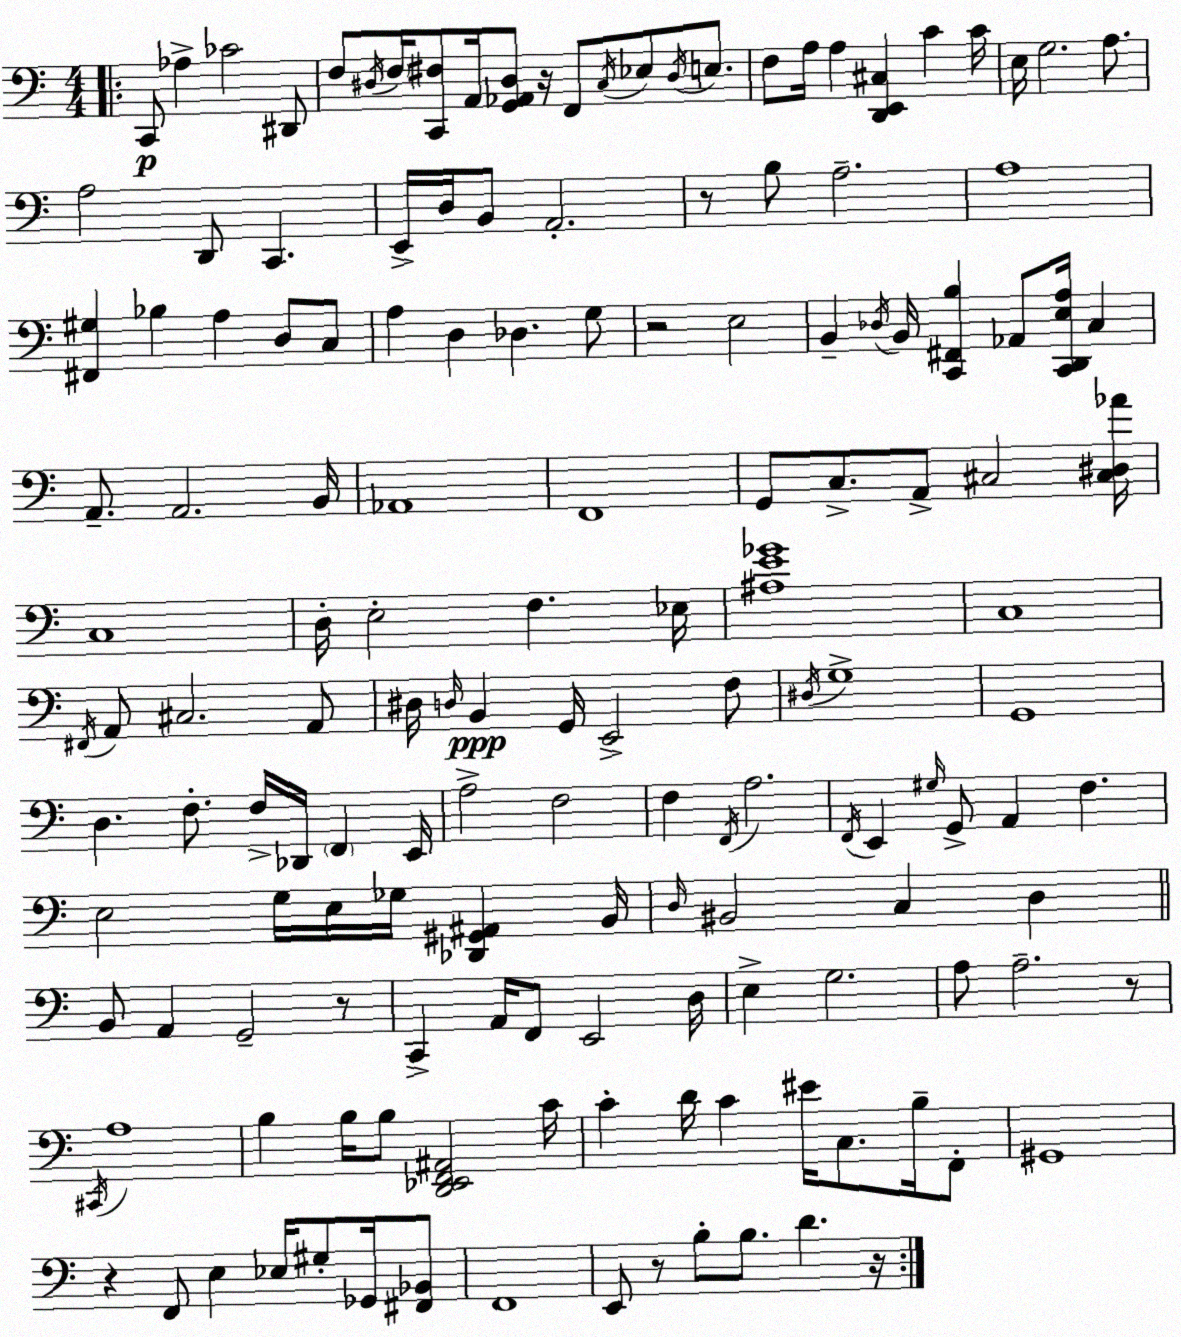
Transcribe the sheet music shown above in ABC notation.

X:1
T:
M:4/4
L:1/8
K:Am clef=bass
|: !p!C,, !accent!_A,2 _C4 ^D,, | F, {/^D,/2} F,/2 [C,,^F,] A,,/2 [G,,_A,,^D,] z/2 =F,, {/C,/2} _E, {/^D,/2} =E,3/2 | F, A,/2 A,2 [D,,E,,^C,]2 =C2 =C/2 | E,/2 G,6 A,3/2 |
A,4 D,, C,,3 | !accent!E,,/2 D,/2 B,, .A,,6 | z B, !tenuto!A,6 | A,8 |
[^F,,^G,]2 _B,2 A,2 D, C, | A,2 D,2 _D,3 G, | z4 E,4 | !tenuto!B,,2 {/_D,/2} B,,/2 [C,,^F,,B,]2 _A,, [C,,=D,,E,=A,]/2 C,2 |
!tenuto!A,,3/2 A,,6 B,,/2 | _A,,8 | F,,8 | G,, !accent!C,3/2 !accent!A,, ^C,4 [^C,^D,_A]/2 |
C,8 | .D,/2 .E,4 F,3 _E,/2 | [^A,E_G]8 | C,8 |
{/^F,,/2} A,, ^C,6 A,, | ^D,/2 {=D,/2} !ppp!B,,2 G,,/2 !accent!E,,4 F, | {/^D,/2} !accent!G,8 | G,,8 |
D,3 .F,3/2 !accent!F,/2 _D,,/2 F,,2 E,,/2 | !accent!A,4 F,4 | F,2 {/F,,/2} A,6 | {/F,,/2} E,,2 {^G,/2} !accent!=G,, A,,2 F,3 |
E,4 G,/2 E,/2 _G,/2 [_D,,^G,,^A,,]2 B,,/2 | {D,/2} ^B,,4 C,2 D,2 ||
K:C clef=bass
B,, A,,2 !tenuto!G,,4 z | !accent!C,,2 A,,/2 F,, E,,4 D,/2 | !accent!E,2 G,6 | A, !tenuto!A,6 z |
{/^C,,/2} A,8 | B,2 B,/2 B, [D,,_E,,F,,^A,,]4 C/2 | .C2 D/2 C2 ^E/2 C,3/2 !tenuto!B,/2 .F,, | ^G,,8 |
z2 F,, E,2 _E,/2 .^G, _G,,/2 [^F,,_B,,] | F,,8 | E,, z .B, B,3/2 D3 z/2 :|